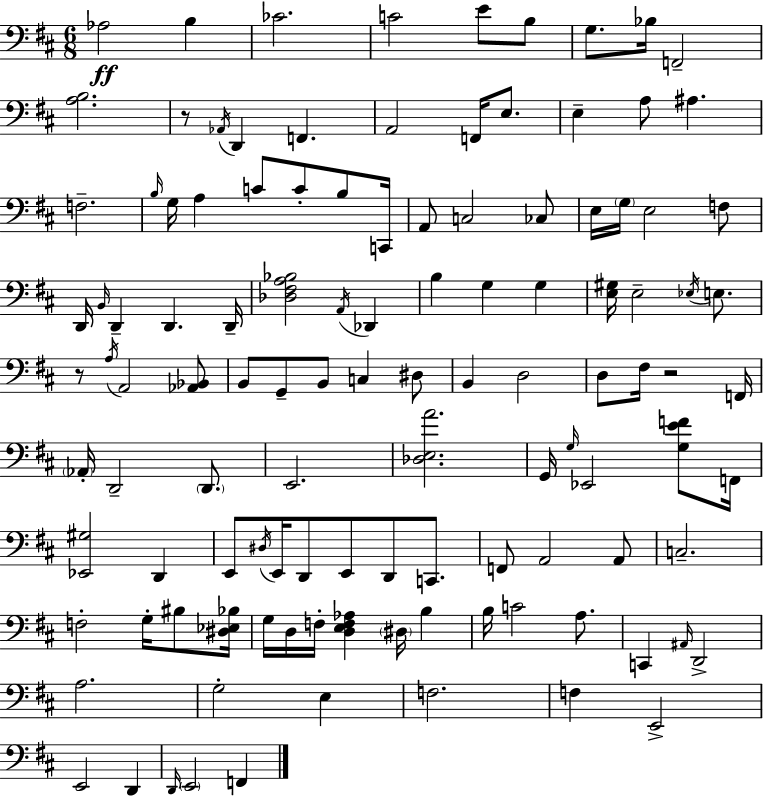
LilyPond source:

{
  \clef bass
  \numericTimeSignature
  \time 6/8
  \key d \major
  aes2\ff b4 | ces'2. | c'2 e'8 b8 | g8. bes16 f,2-- | \break <a b>2. | r8 \acciaccatura { aes,16 } d,4 f,4. | a,2 f,16 e8. | e4-- a8 ais4. | \break f2.-- | \grace { b16 } g16 a4 c'8 c'8-. b8 c,16 | a,8 c2 ces8 | e16 \parenthesize g16 e2 f8 | \break d,16 \grace { b,16 } d,4-- d,4. d,16-- | <des fis a bes>2 \acciaccatura { a,16 } des,4 | b4 g4 g4 | <e gis>16 e2-- \acciaccatura { ees16 } e8. | \break r8 \acciaccatura { a16 } a,2 <aes, bes,>8 | b,8 g,8-- b,8 c4 dis8 | b,4 d2 | d8 fis16 r2 f,16 | \break \parenthesize aes,16-. d,2-- \parenthesize d,8. | e,2. | <des e a'>2. | g,16 \grace { g16 } ees,2 <g e' f'>8 f,16 | \break <ees, gis>2 d,4 | e,8 \acciaccatura { dis16 } e,16 d,8 e,8 d,8 c,8. | f,8 a,2 a,8 | c2.-- | \break f2-. g16-. bis8 <dis ees bes>16 | g16 d16 f16-. <d e f aes>4 \parenthesize dis16 b4 | b16 c'2 a8. | c,4 \grace { ais,16 } d,2-> | \break a2. | g2-. e4 | f2. | f4 e,2-> | \break e,2 d,4 | \grace { d,16 } \parenthesize e,2 f,4 | \bar "|."
}